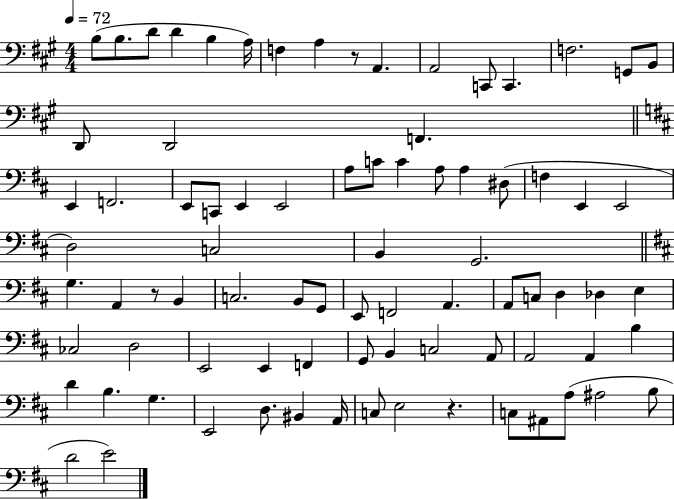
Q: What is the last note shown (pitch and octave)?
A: E4